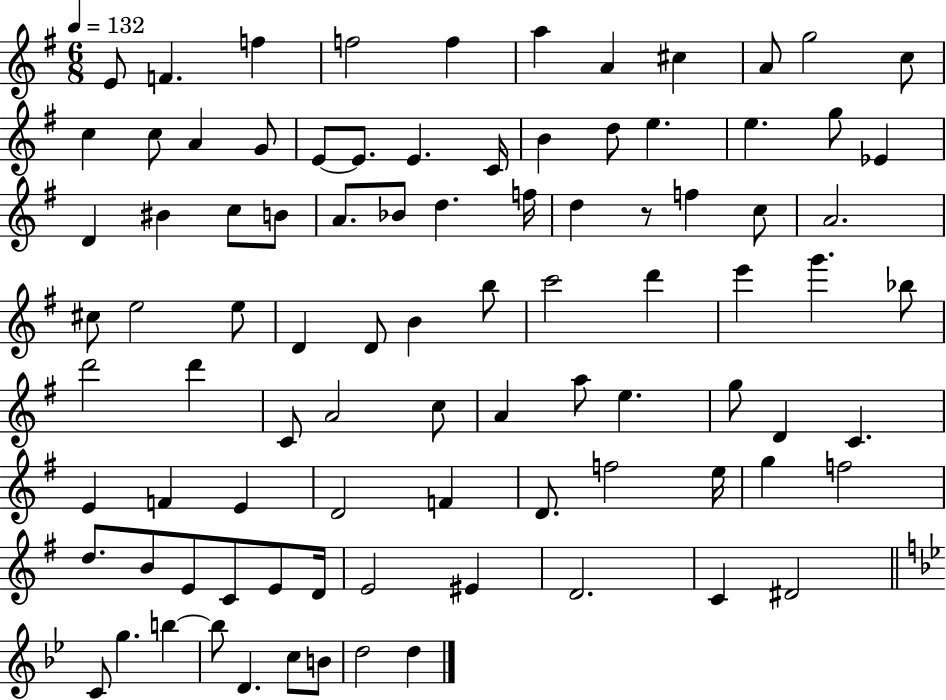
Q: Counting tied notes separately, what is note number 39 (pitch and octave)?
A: E5